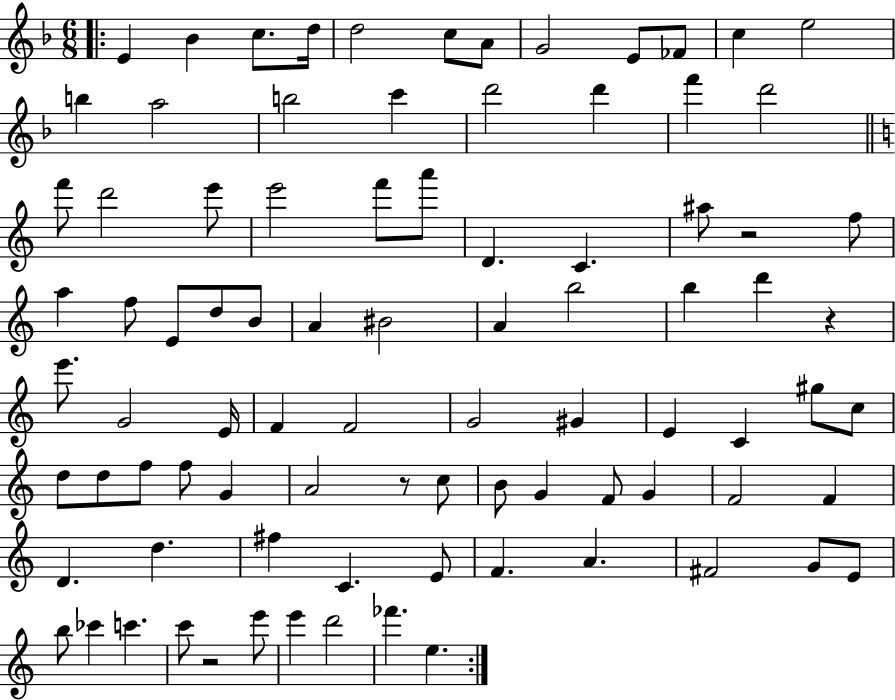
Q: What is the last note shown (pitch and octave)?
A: E5